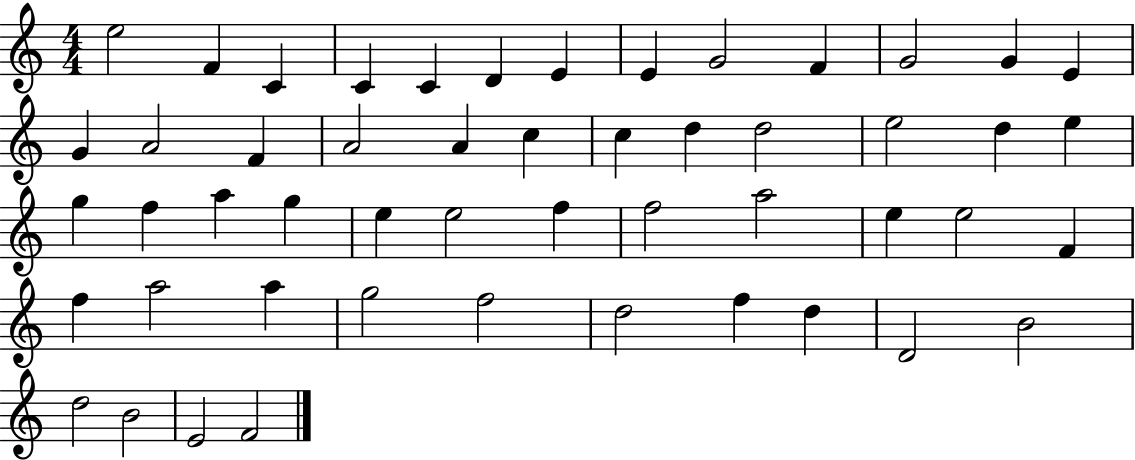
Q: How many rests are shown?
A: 0